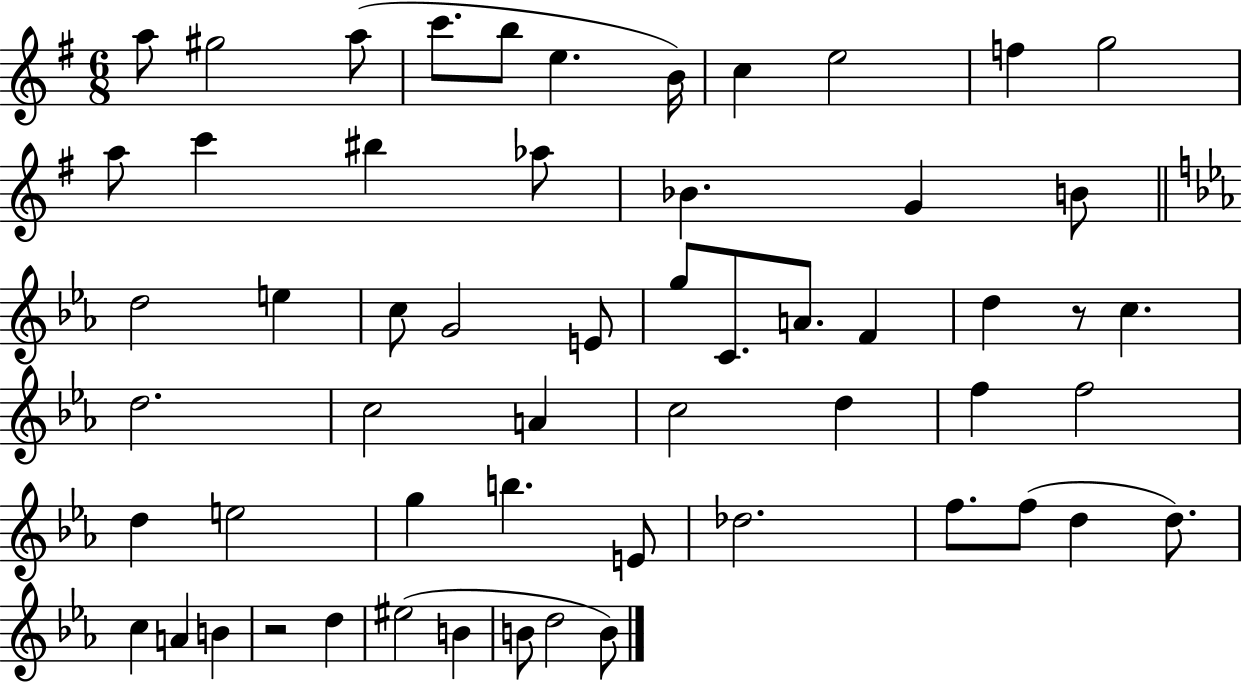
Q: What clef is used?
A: treble